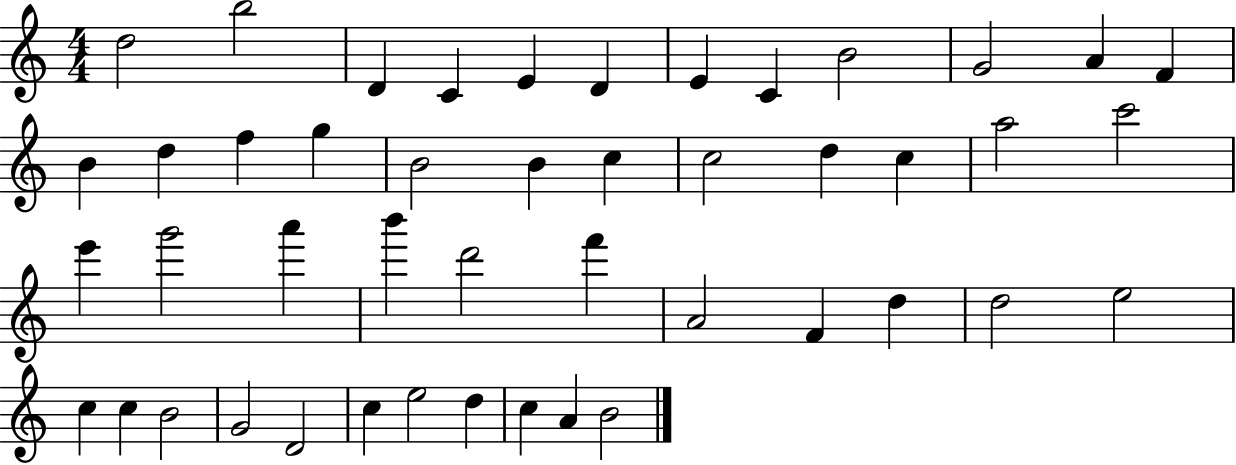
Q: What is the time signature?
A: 4/4